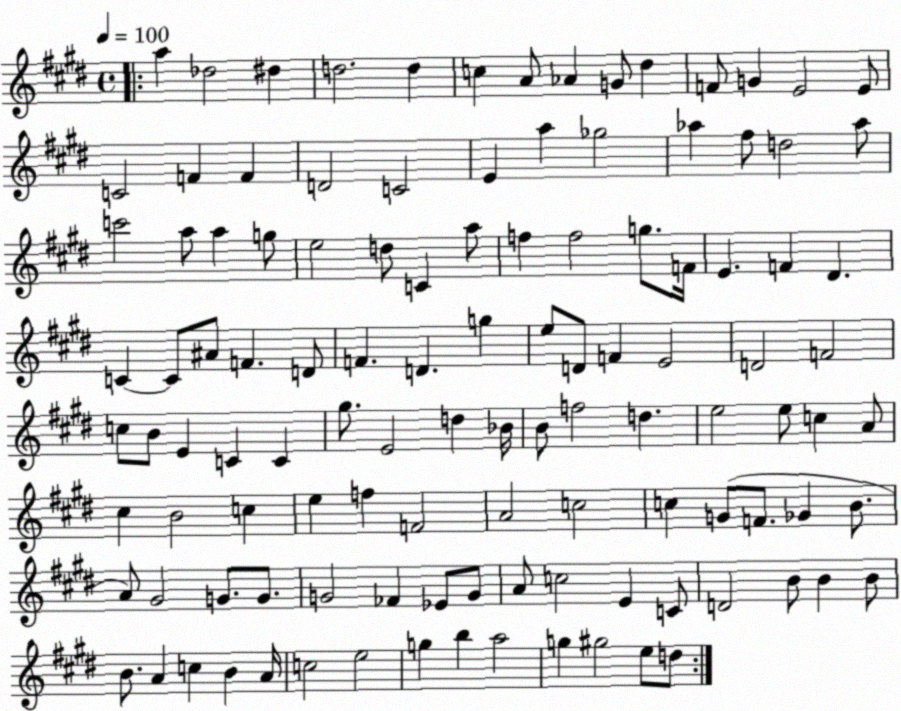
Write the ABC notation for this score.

X:1
T:
M:C
L:1/8
Q:1/4=100
K:E
|: a2 _d4 ^d2 | =d6 =d2 | =c2 A _A2 =G d2 | =F =G2 E4 E |
=C4 =F2 =F2 | =D4 =C4 | E2 a2 _g4 | _a2 f =d4 _a |
=c'4 a a2 =g | e4 =d =C2 a | =f2 =f4 =g3/2 =F/2 | E3 =F2 D3 |
=C2- =C ^A =F3 =D | =F3 =D3 =g2 | e =D =F2 E4 | =D4 =F4 |
=c B E2 =C2 =C2 | g3/2 E4 =d2 _B/2 | B =f4 =d3 | e4 e =c2 A |
c2 B4 =c2 | e2 =f2 =F4 | A4 =c4 | =c2 (=G =F3/2 _G2 B3/2 |
A) G4 =G3/2 =G3/2 | =G4 _F2 _E =G | A =c4 E2 =C | =D4 B B2 B |
B3/2 A2 =c2 B2 A/2 | =c4 e4 | =g2 b2 a4 | =g2 ^g4 e =d :|